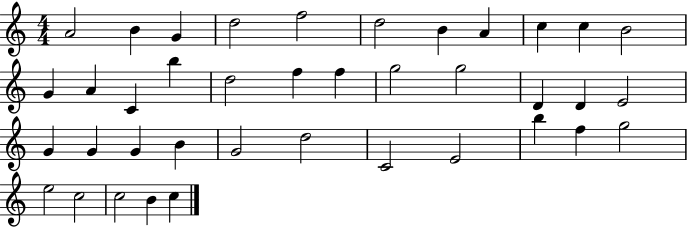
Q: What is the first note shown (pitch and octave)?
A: A4